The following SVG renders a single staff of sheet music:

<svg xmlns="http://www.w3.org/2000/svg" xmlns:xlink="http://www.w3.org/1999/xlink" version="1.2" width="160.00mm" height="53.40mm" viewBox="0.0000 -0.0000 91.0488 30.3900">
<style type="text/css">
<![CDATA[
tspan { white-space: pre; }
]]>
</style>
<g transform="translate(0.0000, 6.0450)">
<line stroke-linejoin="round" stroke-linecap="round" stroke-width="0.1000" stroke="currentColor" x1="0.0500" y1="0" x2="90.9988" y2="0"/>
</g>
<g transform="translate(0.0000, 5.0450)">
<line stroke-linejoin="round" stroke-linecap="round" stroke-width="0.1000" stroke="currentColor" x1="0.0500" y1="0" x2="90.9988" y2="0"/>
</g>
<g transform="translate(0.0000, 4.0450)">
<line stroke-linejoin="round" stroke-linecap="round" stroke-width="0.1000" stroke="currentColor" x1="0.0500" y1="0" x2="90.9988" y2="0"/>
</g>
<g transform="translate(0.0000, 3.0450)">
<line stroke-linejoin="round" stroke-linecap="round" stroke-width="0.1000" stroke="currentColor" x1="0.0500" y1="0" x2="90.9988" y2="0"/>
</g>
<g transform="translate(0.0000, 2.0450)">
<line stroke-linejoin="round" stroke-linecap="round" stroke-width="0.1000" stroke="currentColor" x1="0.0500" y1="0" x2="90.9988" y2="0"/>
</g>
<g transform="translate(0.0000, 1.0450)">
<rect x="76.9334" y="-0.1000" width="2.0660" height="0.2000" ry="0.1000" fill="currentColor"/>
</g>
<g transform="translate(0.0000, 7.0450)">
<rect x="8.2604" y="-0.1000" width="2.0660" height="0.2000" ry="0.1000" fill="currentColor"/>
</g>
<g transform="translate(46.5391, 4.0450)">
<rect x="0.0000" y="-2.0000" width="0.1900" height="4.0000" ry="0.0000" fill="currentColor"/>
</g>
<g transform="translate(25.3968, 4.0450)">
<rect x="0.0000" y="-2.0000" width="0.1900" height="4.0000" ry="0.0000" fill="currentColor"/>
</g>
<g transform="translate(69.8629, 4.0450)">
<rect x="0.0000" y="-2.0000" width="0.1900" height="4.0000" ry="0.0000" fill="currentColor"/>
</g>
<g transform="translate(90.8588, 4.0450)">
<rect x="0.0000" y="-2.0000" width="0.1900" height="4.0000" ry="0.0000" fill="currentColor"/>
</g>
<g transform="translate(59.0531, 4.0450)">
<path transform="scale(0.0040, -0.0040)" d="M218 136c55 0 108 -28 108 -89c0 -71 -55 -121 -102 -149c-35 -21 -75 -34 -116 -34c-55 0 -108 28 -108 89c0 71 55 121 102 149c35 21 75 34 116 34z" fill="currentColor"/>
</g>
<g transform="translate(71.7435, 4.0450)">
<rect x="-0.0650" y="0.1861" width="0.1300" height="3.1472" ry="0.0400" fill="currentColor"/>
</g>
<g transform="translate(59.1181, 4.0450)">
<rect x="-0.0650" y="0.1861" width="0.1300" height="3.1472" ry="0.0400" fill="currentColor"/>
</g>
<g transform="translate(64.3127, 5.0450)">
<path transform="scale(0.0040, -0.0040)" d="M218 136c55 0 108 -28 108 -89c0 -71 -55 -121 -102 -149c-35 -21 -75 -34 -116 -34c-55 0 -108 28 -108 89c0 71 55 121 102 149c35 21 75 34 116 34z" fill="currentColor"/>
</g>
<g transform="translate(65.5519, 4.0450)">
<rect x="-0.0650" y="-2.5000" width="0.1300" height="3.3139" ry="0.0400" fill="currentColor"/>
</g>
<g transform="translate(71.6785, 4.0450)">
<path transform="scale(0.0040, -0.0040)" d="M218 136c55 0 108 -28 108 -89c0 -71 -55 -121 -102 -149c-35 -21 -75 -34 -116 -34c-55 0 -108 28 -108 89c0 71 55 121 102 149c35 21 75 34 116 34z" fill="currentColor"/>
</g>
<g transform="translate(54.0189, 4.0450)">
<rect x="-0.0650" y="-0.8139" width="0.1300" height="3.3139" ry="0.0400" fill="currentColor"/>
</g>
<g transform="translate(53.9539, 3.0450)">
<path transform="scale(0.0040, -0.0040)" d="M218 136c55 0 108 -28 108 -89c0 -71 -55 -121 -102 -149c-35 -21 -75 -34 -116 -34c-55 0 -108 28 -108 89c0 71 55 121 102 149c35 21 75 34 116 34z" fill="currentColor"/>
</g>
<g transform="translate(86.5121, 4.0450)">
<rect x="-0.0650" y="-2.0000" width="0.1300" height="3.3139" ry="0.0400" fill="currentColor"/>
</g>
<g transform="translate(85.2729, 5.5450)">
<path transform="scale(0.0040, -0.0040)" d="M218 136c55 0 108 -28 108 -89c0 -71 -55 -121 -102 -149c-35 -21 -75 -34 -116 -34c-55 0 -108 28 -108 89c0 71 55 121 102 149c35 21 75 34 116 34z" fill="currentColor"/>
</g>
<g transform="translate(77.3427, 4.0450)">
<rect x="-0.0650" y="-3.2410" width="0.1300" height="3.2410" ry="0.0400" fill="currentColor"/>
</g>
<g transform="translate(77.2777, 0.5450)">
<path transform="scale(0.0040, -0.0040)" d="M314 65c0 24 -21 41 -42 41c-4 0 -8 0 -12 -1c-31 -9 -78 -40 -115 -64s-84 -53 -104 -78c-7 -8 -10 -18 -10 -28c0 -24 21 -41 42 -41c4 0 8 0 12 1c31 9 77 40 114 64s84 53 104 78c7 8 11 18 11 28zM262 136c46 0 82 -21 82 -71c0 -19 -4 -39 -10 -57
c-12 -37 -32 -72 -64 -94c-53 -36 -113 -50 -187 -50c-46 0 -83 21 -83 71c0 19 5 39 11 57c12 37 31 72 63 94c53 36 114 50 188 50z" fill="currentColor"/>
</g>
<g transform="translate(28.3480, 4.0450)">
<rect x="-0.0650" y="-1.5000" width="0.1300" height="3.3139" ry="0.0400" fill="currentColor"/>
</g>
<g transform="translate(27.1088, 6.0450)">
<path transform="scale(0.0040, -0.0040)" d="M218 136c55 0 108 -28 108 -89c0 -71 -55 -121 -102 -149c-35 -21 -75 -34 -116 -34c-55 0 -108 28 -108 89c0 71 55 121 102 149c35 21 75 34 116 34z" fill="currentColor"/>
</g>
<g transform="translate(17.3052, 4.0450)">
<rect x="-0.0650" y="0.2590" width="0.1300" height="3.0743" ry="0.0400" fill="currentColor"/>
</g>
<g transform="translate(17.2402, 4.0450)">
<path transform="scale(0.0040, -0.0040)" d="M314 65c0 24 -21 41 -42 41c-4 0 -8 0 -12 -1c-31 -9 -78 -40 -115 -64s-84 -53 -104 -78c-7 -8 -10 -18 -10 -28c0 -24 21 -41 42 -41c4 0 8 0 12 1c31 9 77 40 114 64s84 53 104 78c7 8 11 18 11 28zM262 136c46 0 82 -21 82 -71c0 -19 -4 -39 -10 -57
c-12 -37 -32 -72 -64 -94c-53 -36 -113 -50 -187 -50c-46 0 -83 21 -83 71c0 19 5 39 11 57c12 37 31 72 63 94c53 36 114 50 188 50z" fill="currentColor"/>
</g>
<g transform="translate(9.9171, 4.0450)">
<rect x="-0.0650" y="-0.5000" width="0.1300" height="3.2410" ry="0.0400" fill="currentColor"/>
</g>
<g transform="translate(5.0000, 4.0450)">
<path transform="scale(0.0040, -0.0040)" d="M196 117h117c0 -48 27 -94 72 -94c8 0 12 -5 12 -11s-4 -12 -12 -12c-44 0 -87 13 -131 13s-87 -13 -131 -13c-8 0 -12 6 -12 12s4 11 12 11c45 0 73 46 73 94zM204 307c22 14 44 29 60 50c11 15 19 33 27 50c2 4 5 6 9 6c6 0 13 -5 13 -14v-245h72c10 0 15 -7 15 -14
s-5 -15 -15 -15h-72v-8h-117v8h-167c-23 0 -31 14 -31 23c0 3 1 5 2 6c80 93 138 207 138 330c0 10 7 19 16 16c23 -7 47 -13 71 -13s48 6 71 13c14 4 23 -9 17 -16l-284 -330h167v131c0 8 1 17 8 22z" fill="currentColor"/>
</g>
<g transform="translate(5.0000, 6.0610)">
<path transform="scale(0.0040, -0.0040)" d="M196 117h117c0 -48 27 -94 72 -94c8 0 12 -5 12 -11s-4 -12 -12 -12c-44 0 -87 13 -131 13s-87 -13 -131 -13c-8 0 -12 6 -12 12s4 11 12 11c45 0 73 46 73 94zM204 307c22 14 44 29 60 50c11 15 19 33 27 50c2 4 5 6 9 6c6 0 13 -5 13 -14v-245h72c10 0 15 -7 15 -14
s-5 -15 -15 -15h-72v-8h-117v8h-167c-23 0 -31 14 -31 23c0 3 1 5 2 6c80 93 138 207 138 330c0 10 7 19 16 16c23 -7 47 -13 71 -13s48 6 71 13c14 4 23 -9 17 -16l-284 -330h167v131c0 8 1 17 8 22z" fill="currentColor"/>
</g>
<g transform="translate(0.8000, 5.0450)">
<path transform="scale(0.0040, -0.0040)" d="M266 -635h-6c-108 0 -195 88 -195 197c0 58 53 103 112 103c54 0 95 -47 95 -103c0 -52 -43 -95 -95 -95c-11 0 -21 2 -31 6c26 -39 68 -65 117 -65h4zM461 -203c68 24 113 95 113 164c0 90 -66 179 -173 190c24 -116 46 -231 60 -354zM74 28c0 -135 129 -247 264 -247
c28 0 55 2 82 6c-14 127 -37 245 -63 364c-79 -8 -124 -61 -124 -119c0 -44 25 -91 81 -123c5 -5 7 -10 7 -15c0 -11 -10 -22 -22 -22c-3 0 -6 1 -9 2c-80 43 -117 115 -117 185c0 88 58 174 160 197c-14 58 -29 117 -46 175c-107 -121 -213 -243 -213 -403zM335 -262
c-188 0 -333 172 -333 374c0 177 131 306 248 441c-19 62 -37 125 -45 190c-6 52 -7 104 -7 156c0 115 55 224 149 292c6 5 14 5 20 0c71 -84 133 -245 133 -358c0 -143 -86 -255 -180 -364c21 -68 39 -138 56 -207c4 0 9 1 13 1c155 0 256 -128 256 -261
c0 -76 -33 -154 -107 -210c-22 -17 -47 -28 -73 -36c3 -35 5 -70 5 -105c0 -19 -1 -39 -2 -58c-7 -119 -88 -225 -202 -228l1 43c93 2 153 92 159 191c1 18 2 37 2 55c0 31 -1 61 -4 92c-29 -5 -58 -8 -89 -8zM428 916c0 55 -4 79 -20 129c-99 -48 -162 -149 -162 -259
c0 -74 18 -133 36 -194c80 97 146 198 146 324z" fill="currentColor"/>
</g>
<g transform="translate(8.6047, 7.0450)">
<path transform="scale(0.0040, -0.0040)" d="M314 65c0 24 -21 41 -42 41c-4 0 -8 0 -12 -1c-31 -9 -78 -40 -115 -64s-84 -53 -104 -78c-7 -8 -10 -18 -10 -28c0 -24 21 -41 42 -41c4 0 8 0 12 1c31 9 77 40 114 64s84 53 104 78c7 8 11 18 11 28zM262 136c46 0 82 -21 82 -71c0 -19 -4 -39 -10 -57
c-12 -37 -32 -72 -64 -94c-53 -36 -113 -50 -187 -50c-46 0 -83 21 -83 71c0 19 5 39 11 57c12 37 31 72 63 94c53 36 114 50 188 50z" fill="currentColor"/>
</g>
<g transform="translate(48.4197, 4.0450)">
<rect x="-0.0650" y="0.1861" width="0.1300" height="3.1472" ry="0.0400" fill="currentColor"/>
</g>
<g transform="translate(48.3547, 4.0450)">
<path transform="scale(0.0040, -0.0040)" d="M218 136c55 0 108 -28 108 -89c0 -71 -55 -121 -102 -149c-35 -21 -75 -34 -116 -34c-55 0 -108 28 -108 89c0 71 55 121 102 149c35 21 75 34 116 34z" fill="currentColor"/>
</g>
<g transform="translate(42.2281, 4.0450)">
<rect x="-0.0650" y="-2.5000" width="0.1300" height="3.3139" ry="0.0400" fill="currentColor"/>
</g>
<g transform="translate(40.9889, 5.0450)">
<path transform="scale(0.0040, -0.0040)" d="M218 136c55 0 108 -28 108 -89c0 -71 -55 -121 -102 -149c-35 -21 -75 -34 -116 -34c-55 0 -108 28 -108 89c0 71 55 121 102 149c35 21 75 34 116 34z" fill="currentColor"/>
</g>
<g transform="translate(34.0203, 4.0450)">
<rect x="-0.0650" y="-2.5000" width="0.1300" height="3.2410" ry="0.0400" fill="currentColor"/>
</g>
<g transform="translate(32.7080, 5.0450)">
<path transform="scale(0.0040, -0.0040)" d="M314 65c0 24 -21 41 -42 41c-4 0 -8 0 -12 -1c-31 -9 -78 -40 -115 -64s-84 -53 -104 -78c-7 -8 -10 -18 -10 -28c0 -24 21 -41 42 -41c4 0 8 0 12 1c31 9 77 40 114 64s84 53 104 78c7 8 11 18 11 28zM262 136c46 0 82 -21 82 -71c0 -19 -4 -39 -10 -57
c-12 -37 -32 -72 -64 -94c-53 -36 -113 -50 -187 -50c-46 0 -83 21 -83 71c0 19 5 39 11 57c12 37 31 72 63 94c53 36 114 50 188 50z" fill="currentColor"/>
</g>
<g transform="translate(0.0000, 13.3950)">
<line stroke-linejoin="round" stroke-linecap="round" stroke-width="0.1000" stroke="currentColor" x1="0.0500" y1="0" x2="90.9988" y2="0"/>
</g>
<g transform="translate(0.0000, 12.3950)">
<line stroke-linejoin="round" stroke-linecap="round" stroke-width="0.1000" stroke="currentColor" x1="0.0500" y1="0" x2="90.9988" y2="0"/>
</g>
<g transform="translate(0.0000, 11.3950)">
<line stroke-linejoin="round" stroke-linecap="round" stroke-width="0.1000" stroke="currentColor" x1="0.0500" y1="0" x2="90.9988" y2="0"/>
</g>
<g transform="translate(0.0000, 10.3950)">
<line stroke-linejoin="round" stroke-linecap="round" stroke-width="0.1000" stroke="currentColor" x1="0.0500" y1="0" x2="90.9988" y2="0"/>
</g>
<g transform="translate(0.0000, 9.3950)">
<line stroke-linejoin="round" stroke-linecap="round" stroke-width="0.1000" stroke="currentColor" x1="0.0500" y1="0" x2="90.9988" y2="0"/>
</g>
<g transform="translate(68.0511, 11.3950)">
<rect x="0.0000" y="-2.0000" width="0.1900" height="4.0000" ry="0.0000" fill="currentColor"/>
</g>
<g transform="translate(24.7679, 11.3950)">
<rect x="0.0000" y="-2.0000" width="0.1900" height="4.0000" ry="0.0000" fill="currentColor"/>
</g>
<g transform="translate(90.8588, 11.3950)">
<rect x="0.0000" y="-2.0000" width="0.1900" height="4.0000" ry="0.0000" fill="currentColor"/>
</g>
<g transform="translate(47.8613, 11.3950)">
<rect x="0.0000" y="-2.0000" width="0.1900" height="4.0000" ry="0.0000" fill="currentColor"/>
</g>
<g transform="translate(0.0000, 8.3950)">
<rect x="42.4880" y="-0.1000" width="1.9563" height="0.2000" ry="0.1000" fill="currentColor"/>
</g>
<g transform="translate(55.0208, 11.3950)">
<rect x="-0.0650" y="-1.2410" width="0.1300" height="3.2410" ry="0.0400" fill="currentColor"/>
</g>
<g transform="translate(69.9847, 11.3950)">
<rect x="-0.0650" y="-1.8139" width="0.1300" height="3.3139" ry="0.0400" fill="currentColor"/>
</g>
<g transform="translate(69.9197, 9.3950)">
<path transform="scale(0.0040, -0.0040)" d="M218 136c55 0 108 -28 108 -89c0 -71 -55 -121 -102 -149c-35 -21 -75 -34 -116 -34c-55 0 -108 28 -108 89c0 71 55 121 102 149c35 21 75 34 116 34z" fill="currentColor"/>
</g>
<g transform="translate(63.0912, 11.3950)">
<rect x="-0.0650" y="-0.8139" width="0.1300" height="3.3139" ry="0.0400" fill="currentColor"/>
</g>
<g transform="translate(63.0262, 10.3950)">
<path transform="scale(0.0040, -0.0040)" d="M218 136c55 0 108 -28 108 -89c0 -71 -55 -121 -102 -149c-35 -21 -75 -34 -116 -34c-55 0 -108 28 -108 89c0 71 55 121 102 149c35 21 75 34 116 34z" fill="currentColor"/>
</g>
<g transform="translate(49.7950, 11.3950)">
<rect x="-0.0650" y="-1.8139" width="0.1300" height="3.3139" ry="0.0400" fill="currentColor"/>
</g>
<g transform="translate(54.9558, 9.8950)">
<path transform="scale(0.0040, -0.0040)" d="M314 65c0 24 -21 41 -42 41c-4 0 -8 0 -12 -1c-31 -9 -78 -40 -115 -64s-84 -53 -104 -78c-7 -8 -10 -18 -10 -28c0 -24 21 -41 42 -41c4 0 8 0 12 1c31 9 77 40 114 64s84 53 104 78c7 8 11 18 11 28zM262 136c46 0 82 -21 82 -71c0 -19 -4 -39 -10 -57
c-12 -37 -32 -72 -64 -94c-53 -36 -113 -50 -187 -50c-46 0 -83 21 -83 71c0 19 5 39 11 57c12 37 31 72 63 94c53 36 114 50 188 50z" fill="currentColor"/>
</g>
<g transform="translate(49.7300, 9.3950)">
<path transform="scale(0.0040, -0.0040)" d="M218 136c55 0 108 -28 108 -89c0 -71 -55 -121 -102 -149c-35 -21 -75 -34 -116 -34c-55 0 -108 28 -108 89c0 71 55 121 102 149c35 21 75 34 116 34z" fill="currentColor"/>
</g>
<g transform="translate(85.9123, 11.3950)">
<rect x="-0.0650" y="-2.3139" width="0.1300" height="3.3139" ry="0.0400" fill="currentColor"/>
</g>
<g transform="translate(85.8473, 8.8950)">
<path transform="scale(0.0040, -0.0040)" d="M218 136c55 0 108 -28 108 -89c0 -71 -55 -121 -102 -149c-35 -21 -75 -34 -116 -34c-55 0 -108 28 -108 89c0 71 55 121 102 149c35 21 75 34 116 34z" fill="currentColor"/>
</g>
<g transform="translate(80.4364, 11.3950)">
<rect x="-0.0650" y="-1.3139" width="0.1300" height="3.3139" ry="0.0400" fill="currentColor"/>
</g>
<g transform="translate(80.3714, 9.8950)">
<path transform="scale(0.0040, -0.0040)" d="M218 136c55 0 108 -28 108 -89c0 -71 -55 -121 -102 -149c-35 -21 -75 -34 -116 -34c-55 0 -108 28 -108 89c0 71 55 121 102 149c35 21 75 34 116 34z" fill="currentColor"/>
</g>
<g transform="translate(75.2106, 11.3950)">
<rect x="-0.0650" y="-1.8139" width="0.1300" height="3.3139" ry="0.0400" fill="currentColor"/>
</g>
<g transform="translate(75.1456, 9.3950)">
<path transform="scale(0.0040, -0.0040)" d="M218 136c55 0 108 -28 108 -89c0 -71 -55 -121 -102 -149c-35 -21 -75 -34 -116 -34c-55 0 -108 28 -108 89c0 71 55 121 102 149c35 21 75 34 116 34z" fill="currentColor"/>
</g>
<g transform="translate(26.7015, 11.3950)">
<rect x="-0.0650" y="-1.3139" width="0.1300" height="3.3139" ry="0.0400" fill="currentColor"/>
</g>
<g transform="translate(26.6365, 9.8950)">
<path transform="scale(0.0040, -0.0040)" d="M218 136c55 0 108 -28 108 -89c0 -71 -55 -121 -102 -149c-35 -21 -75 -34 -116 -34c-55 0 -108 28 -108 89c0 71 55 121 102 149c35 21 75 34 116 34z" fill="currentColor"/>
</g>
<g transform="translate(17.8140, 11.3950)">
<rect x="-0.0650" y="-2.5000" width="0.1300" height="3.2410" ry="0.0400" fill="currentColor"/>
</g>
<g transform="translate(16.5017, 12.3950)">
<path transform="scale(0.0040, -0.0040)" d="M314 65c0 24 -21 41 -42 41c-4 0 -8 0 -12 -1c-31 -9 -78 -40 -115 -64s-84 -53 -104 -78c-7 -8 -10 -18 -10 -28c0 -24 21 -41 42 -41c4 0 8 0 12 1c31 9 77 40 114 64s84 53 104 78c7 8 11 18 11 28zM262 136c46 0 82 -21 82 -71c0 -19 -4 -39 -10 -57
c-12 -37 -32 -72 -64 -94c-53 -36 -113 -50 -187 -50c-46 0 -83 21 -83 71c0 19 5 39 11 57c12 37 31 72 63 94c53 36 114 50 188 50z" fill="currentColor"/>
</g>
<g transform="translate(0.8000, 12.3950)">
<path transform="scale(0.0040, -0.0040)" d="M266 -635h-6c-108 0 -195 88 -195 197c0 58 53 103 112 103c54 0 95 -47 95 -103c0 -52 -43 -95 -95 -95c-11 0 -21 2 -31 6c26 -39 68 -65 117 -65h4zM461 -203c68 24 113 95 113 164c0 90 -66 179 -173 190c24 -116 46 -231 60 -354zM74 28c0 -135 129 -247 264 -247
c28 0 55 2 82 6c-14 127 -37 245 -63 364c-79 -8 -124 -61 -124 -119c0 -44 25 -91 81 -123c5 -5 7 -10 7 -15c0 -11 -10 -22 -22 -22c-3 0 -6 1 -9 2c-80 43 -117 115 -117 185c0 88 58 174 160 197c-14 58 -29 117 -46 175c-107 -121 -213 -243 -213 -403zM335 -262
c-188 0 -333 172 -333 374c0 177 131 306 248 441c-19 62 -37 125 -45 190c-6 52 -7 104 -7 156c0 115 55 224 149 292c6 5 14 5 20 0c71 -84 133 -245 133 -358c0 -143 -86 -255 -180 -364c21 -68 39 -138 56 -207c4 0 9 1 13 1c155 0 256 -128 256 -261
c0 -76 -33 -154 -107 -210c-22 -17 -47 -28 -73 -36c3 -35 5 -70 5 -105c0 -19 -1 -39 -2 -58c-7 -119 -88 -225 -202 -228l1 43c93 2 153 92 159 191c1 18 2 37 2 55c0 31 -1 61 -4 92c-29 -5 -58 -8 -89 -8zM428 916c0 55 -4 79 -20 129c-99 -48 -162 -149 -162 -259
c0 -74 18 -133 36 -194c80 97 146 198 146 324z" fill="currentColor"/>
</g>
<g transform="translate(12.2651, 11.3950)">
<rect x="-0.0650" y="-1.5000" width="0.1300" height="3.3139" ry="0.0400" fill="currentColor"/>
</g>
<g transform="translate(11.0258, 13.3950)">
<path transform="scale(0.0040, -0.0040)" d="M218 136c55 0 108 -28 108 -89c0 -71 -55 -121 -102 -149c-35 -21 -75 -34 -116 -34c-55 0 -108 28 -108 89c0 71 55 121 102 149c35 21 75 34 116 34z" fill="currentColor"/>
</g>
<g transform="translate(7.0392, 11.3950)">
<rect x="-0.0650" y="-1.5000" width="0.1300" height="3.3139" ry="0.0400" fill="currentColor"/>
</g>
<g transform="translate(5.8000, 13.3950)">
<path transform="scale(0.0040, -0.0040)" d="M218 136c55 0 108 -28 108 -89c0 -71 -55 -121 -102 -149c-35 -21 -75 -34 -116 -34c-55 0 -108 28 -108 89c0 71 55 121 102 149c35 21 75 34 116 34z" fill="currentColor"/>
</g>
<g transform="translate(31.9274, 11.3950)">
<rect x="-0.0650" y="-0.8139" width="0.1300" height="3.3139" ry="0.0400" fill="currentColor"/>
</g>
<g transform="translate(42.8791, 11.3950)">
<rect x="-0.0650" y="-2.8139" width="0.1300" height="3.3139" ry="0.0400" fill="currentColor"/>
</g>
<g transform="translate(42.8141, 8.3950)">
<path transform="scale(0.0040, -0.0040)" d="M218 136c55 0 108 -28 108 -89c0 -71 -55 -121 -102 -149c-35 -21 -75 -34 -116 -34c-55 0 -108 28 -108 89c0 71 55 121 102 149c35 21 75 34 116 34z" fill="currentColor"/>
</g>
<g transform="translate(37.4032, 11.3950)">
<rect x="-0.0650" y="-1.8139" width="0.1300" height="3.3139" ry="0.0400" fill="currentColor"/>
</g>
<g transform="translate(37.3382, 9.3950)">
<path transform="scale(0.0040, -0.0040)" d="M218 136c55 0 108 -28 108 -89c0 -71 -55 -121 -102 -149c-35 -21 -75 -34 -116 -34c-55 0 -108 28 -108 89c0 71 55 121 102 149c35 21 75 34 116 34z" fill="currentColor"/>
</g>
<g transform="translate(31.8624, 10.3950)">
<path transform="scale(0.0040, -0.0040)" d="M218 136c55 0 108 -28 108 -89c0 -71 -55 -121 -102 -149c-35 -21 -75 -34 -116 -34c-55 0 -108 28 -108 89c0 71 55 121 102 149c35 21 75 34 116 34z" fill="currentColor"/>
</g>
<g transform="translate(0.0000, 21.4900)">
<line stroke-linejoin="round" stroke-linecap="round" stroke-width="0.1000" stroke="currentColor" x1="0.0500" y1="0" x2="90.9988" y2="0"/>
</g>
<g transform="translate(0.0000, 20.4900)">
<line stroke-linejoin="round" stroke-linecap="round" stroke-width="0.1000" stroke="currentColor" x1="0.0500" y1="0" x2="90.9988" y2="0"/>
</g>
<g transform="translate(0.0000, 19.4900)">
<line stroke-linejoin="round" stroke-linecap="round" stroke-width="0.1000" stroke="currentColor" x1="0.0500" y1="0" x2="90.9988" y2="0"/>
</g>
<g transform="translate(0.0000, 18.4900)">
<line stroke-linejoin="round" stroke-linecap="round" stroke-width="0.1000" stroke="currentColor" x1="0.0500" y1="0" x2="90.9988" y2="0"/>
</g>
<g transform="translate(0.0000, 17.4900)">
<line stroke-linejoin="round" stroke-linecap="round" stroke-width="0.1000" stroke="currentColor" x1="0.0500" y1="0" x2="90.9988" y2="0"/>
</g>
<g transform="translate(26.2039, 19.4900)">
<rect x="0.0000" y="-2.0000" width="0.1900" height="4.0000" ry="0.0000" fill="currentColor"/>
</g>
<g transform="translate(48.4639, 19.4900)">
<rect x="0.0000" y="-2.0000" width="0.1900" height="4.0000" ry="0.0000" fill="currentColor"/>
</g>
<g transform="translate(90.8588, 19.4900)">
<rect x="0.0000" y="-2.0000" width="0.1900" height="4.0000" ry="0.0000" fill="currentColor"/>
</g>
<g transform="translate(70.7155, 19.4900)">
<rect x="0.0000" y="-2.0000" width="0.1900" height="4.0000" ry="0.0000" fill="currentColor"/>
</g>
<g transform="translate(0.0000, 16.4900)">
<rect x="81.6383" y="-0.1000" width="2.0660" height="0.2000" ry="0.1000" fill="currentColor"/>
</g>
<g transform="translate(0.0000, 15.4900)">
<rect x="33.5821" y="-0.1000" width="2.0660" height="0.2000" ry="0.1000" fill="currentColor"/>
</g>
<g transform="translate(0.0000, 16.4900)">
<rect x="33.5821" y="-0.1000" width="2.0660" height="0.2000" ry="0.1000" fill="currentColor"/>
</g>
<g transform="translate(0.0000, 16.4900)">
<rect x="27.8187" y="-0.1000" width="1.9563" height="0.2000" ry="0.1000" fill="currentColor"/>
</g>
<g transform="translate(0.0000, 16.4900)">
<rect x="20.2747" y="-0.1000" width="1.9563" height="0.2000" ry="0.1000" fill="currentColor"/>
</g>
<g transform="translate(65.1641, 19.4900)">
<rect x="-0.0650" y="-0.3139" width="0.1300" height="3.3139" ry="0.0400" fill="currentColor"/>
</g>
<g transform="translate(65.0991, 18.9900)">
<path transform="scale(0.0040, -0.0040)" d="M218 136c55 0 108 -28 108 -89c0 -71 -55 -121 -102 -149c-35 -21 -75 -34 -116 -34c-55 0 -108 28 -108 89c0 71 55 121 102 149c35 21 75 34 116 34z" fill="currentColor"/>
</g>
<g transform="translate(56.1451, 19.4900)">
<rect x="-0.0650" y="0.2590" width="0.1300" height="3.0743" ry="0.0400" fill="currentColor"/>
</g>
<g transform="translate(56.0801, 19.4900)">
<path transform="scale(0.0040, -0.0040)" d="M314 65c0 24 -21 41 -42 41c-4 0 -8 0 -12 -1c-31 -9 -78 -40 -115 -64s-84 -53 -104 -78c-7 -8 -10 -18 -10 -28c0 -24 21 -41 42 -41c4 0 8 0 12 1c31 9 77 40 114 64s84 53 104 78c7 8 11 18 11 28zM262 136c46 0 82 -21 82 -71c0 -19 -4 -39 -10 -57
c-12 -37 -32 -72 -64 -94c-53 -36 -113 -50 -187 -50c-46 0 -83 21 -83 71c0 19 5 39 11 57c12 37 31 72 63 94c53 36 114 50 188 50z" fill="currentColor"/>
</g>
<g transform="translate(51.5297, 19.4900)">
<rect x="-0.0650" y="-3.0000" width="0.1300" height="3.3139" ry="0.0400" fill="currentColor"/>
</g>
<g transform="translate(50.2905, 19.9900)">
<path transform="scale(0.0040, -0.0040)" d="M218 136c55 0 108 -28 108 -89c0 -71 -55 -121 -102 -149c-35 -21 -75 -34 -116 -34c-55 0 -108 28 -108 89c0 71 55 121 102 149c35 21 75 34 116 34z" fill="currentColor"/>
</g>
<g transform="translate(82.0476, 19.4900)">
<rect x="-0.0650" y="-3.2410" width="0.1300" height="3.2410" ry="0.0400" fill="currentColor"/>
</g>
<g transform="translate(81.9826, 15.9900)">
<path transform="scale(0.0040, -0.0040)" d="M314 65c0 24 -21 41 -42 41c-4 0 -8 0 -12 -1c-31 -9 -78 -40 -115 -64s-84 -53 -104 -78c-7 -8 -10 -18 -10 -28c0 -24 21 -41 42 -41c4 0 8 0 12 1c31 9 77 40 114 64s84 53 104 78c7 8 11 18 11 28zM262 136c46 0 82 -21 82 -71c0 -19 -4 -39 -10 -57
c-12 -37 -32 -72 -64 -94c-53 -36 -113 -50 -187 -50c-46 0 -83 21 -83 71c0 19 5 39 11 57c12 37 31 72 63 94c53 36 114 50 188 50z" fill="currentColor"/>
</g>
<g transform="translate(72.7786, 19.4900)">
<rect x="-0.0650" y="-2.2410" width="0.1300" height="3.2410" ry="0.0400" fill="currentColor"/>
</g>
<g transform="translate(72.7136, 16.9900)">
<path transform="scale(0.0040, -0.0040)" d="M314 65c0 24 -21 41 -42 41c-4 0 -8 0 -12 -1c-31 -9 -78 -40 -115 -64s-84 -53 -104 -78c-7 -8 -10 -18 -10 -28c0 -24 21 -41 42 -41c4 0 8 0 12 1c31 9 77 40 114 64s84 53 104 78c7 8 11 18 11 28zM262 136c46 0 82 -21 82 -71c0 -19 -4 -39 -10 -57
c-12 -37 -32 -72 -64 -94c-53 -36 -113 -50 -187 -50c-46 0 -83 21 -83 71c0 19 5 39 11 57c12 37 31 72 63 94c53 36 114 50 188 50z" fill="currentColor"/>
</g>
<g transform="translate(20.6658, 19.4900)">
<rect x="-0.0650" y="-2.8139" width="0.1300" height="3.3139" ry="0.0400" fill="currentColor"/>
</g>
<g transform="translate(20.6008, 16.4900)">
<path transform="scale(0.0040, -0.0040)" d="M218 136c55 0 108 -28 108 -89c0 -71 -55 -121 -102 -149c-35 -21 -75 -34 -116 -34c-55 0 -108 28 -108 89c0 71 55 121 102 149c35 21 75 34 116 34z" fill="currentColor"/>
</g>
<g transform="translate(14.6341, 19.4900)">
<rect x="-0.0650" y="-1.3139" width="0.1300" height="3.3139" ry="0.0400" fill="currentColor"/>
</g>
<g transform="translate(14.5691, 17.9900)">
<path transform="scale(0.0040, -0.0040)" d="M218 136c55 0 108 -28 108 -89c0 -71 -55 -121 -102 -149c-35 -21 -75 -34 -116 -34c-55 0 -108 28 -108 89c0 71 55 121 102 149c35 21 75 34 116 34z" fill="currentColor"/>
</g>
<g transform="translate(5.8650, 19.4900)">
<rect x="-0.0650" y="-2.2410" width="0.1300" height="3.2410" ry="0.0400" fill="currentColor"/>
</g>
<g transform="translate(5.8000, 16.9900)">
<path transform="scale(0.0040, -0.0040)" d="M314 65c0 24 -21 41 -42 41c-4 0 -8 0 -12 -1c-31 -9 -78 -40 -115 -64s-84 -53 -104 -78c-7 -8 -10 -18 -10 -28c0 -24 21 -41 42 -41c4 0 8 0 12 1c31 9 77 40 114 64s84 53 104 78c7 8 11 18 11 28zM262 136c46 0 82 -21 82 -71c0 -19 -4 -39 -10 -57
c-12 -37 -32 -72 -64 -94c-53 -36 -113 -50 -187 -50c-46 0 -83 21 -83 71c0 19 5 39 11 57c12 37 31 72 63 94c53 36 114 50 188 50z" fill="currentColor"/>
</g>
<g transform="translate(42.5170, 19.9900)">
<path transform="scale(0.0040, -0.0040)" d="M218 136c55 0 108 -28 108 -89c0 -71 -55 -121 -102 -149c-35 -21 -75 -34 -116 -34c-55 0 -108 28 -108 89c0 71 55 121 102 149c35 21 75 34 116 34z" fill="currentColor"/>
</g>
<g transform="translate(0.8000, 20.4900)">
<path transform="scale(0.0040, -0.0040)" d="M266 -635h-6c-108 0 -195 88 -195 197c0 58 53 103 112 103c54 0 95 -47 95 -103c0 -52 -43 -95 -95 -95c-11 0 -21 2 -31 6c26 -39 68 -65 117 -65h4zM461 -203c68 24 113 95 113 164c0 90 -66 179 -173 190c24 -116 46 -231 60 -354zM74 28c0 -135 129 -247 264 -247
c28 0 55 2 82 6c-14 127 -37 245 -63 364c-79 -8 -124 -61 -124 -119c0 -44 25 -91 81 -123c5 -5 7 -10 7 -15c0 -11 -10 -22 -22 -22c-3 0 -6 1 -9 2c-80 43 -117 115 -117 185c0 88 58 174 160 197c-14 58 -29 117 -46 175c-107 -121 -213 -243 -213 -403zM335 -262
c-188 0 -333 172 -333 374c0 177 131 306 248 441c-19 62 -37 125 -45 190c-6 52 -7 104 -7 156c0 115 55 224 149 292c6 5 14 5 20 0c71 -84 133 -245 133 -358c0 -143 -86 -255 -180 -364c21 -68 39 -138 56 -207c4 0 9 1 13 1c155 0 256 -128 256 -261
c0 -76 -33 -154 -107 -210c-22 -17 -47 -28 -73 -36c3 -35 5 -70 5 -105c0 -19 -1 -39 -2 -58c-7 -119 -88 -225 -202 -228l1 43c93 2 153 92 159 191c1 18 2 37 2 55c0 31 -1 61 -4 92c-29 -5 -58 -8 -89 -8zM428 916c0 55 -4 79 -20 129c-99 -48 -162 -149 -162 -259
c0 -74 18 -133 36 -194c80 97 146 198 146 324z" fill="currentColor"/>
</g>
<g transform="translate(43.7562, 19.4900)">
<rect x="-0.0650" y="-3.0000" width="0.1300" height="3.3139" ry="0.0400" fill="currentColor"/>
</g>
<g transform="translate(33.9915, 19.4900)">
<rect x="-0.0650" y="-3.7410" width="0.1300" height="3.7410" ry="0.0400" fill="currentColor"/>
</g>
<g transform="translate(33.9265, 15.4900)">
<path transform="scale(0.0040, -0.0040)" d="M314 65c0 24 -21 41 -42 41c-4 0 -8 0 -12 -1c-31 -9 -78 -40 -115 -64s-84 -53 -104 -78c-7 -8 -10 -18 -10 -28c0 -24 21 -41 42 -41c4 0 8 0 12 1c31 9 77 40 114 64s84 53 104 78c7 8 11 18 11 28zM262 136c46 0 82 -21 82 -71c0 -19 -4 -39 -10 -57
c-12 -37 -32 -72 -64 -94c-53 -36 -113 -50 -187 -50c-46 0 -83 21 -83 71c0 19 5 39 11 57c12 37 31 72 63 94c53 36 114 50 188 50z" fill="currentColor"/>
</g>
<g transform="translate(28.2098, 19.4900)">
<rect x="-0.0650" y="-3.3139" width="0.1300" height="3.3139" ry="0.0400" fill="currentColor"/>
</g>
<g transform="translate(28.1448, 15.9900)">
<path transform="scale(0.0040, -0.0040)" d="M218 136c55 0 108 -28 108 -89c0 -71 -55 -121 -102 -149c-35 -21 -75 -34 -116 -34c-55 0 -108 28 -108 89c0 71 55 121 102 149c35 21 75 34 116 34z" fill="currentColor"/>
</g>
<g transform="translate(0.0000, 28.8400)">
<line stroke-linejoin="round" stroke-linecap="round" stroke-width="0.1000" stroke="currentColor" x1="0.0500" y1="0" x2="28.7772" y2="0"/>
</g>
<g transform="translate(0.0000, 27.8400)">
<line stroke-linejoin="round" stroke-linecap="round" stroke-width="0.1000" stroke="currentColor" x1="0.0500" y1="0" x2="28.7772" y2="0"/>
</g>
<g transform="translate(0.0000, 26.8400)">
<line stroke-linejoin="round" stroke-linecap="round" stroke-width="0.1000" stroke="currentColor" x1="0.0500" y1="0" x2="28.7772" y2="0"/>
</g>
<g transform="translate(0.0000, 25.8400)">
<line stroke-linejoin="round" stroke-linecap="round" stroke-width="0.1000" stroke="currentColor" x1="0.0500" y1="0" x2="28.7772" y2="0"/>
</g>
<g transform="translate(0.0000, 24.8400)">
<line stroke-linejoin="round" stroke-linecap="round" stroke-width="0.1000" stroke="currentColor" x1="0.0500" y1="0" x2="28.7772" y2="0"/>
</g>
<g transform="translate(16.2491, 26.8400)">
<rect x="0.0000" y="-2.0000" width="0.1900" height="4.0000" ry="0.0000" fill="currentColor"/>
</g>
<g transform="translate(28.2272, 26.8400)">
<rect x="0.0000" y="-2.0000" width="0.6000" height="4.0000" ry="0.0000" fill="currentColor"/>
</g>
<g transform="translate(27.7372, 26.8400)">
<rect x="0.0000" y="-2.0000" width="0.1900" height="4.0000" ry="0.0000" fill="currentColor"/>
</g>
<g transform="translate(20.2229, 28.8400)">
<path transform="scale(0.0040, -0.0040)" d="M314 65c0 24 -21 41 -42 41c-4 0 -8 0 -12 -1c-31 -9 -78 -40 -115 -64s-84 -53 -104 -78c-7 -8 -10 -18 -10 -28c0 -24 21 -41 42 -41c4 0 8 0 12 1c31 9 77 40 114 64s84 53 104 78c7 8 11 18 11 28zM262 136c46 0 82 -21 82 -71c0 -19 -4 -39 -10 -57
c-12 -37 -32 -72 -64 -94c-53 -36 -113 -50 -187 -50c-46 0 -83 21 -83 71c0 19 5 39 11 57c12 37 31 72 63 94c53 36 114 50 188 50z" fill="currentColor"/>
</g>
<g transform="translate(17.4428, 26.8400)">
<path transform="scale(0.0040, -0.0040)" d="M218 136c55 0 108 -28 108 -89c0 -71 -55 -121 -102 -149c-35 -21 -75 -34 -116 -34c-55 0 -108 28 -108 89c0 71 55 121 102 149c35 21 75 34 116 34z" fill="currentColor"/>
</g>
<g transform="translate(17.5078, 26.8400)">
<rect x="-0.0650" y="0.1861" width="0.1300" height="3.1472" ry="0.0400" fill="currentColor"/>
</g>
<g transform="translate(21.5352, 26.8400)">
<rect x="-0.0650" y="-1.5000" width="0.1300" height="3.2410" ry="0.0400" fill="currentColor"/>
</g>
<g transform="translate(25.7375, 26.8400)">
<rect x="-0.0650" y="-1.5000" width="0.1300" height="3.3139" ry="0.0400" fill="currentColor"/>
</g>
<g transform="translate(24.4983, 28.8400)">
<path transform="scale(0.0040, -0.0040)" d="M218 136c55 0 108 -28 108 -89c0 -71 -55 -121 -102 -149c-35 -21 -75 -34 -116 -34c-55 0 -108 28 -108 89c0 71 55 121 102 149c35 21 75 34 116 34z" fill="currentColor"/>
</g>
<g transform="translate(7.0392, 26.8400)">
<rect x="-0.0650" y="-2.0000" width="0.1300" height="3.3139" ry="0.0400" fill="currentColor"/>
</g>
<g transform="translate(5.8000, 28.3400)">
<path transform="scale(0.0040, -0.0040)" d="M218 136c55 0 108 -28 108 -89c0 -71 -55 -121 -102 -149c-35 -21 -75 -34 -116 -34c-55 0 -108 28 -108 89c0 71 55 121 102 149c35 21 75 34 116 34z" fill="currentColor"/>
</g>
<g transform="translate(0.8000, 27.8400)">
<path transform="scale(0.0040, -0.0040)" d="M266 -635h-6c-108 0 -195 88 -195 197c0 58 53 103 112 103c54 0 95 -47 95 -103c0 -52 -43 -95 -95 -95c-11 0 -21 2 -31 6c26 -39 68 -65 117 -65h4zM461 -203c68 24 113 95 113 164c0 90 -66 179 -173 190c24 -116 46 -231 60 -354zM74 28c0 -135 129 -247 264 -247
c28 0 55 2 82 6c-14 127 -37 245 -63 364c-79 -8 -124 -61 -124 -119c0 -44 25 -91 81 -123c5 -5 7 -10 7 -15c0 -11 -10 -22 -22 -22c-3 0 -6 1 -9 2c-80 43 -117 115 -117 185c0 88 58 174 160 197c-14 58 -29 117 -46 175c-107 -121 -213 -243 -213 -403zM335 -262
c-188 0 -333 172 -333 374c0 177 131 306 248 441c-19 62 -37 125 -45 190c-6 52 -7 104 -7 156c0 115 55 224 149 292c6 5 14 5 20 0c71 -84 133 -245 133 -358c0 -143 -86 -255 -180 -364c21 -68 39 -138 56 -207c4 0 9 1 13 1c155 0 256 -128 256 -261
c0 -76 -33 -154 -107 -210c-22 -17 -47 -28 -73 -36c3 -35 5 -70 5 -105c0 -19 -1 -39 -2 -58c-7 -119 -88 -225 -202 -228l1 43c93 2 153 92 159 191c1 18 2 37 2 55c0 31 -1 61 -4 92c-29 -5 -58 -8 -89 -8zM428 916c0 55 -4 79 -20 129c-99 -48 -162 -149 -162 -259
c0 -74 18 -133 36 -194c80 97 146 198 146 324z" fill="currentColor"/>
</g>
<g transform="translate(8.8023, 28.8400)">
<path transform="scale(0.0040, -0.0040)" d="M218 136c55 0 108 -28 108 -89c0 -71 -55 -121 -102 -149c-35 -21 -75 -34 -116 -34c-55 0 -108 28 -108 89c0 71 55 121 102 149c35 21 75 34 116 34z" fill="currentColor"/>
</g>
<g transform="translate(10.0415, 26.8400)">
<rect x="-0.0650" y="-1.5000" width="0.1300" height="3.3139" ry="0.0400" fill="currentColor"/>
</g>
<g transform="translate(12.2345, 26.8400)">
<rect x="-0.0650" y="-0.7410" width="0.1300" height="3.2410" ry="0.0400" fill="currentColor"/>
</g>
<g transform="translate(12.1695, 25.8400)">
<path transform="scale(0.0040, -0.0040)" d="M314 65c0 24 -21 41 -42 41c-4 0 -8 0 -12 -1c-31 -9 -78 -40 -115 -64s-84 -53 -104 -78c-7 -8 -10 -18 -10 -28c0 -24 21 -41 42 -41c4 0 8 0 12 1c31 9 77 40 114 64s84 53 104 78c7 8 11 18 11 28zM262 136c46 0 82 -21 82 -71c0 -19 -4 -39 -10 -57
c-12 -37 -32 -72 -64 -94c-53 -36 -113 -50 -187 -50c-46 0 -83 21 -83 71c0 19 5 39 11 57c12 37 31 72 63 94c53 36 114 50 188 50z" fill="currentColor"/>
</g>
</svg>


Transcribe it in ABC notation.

X:1
T:
M:4/4
L:1/8
K:C
C4 B4 | E2 G4 G2 | B2 d2 B2 G2 | B2 b4 F2 |
E2 E2 G4 | e2 d2 f2 a2 | f2 e4 d2 | f2 f2 e2 g2 |
g4 e2 a2 | b2 c'4 A2 | A2 B4 c2 | g4 b4 |
F2 E2 d4 | B2 E4 E2 |]